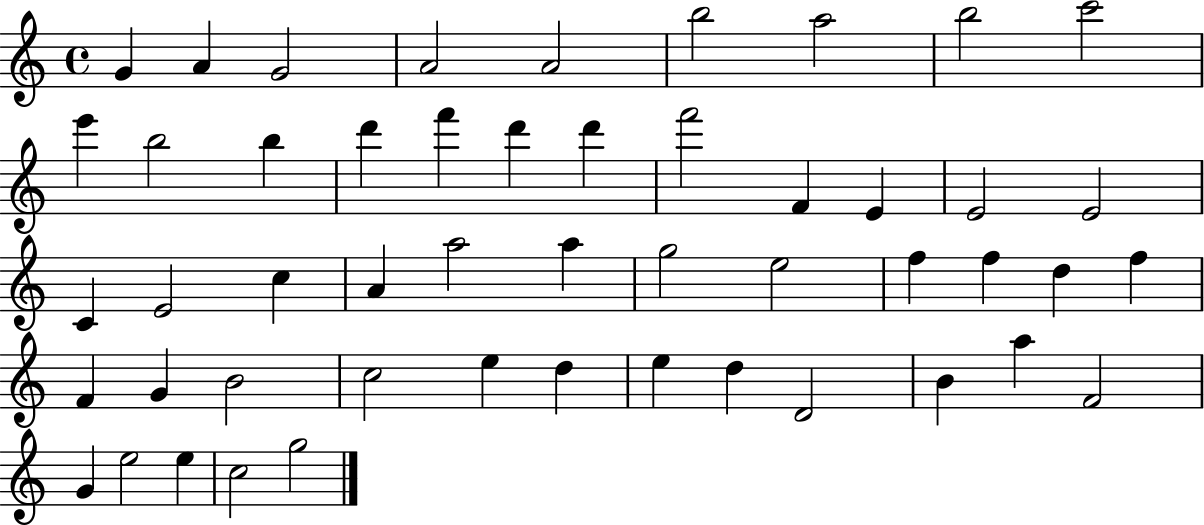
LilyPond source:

{
  \clef treble
  \time 4/4
  \defaultTimeSignature
  \key c \major
  g'4 a'4 g'2 | a'2 a'2 | b''2 a''2 | b''2 c'''2 | \break e'''4 b''2 b''4 | d'''4 f'''4 d'''4 d'''4 | f'''2 f'4 e'4 | e'2 e'2 | \break c'4 e'2 c''4 | a'4 a''2 a''4 | g''2 e''2 | f''4 f''4 d''4 f''4 | \break f'4 g'4 b'2 | c''2 e''4 d''4 | e''4 d''4 d'2 | b'4 a''4 f'2 | \break g'4 e''2 e''4 | c''2 g''2 | \bar "|."
}